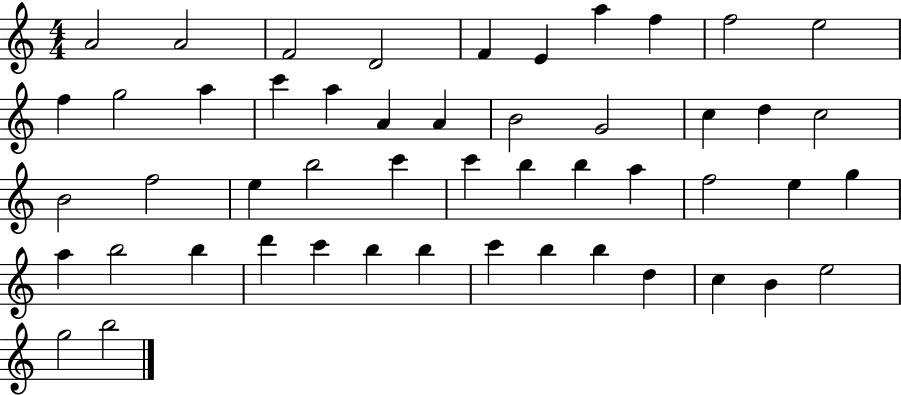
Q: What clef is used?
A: treble